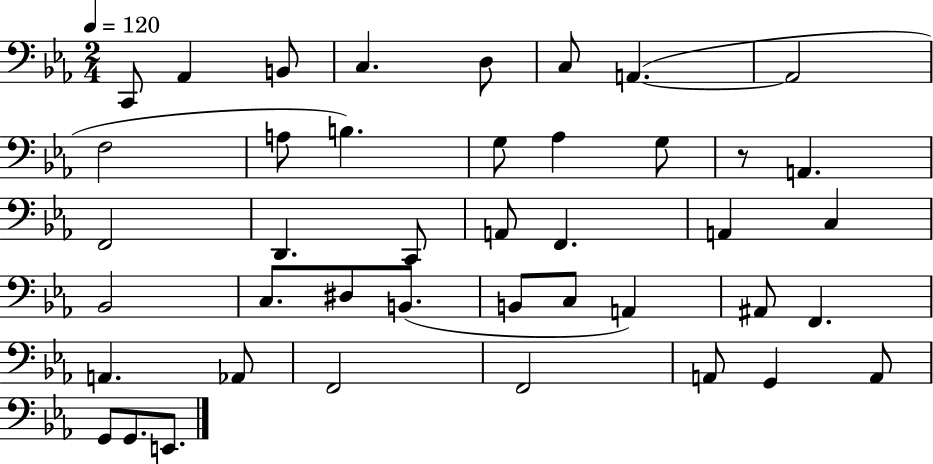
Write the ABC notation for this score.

X:1
T:
M:2/4
L:1/8
Q:1/4=120
K:Eb clef=bass
C,, A,,2 =B,, | C,3 D, | C, (=A,,3- | =A,,4 |
F,4 | =A, =B,3) | G, A,2 G, | z =A,,3 |
F,,4 | D,,3 C,, | =A,, F,,3 | =A,,2 C,2 |
B,,4 | C,3/2 ^D, (=B,,3/2 | =B,, C, =A,,2) | ^A,, F,,3 |
=A,,3 _A,, | F,,4 | F,,4 | =A,, G,,2 =A,, |
G,, G,,3/2 =E,,3/2 |]